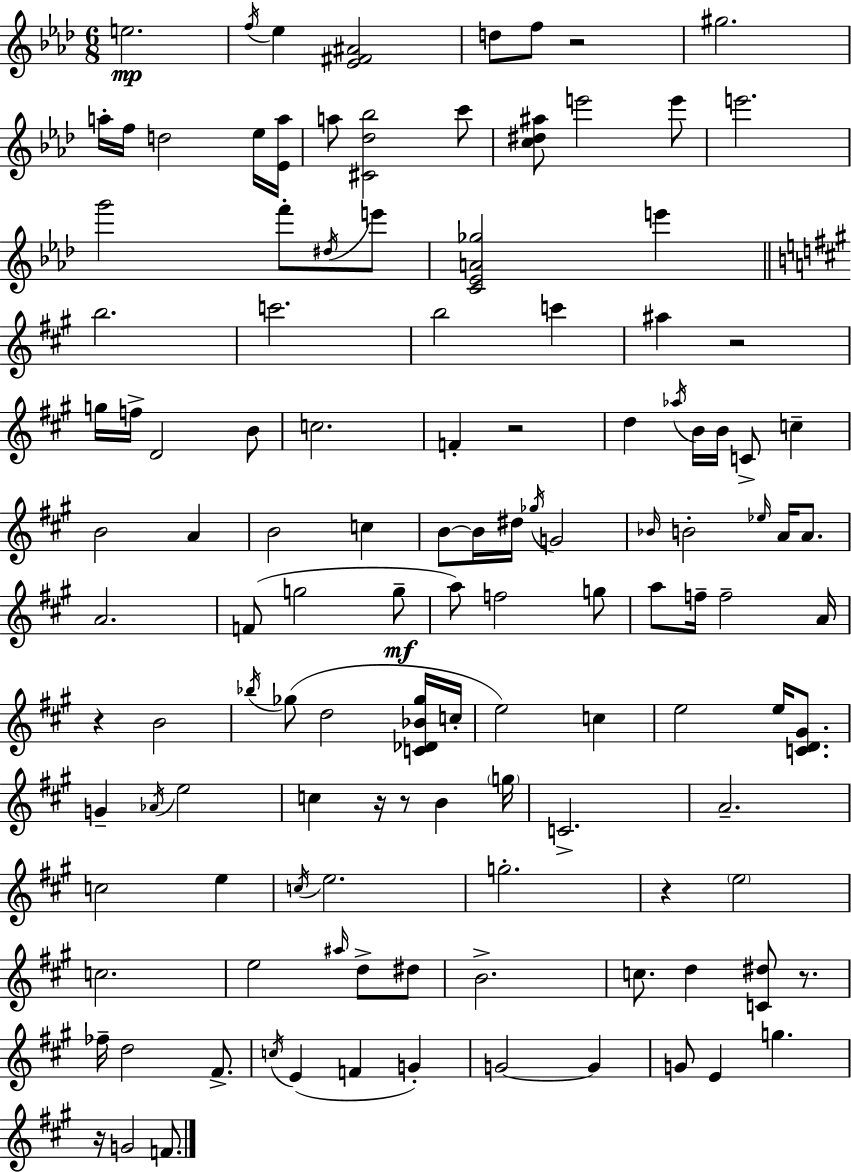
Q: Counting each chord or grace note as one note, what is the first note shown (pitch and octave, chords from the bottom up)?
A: E5